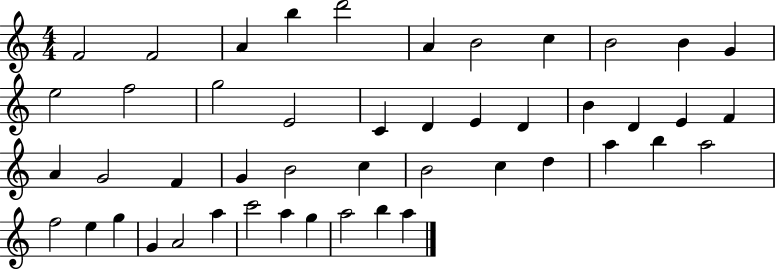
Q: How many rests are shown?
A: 0